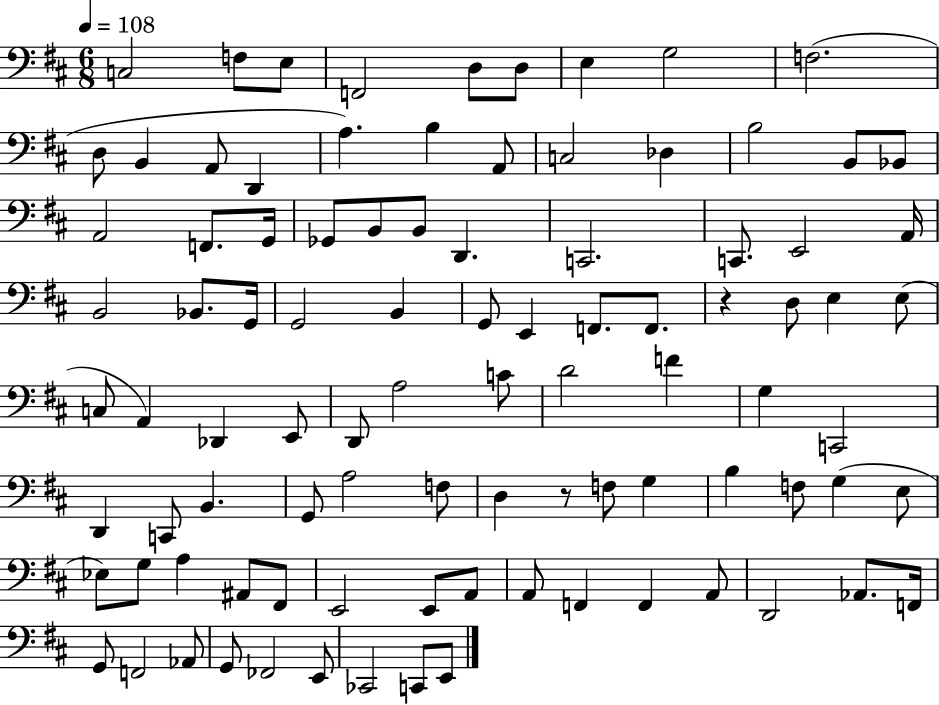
X:1
T:
M:6/8
L:1/8
Q:1/4=108
K:D clef=bass
=C,4 =F, E, | =F,,4 D, D, | E,2 G,4 | (=F,6 |
D, B,,2 A,, D,,2 | A,3) B,2 A,, | =C,4 _D,2 | B,4 B,, _B,, |
A,,4 =F,,3/2 G,,/2 | _G,, B,, B,, D,,3 | =C,,6 | =C,,3/2 E,,4 A,,/2 |
B,,4 _B,,3/2 G,,/2 | G,,4 B,,2 | G,, E,,2 =F,,3/2 =F,,3/2 | z2 D, E,2 (E, |
=C, A,,2) _D,,2 E,, | D,, A,4 =C | D4 =F2 | G,2 =C,,4 |
D,,2 =C,, B,,3 | G,, A,4 =F, | D,2 z =F, G,2 | B,2 =F, (G,2 E, |
_E,) G, A,2 ^A,, F,, | E,,4 E,, A,, | A,, =F,,2 =F,,2 A,, | D,,4 _A,,3/2 =F,,/2 |
G,, =F,,4 _A,, | G,, _F,,4 E,, | _C,,4 =C,, E,, |]